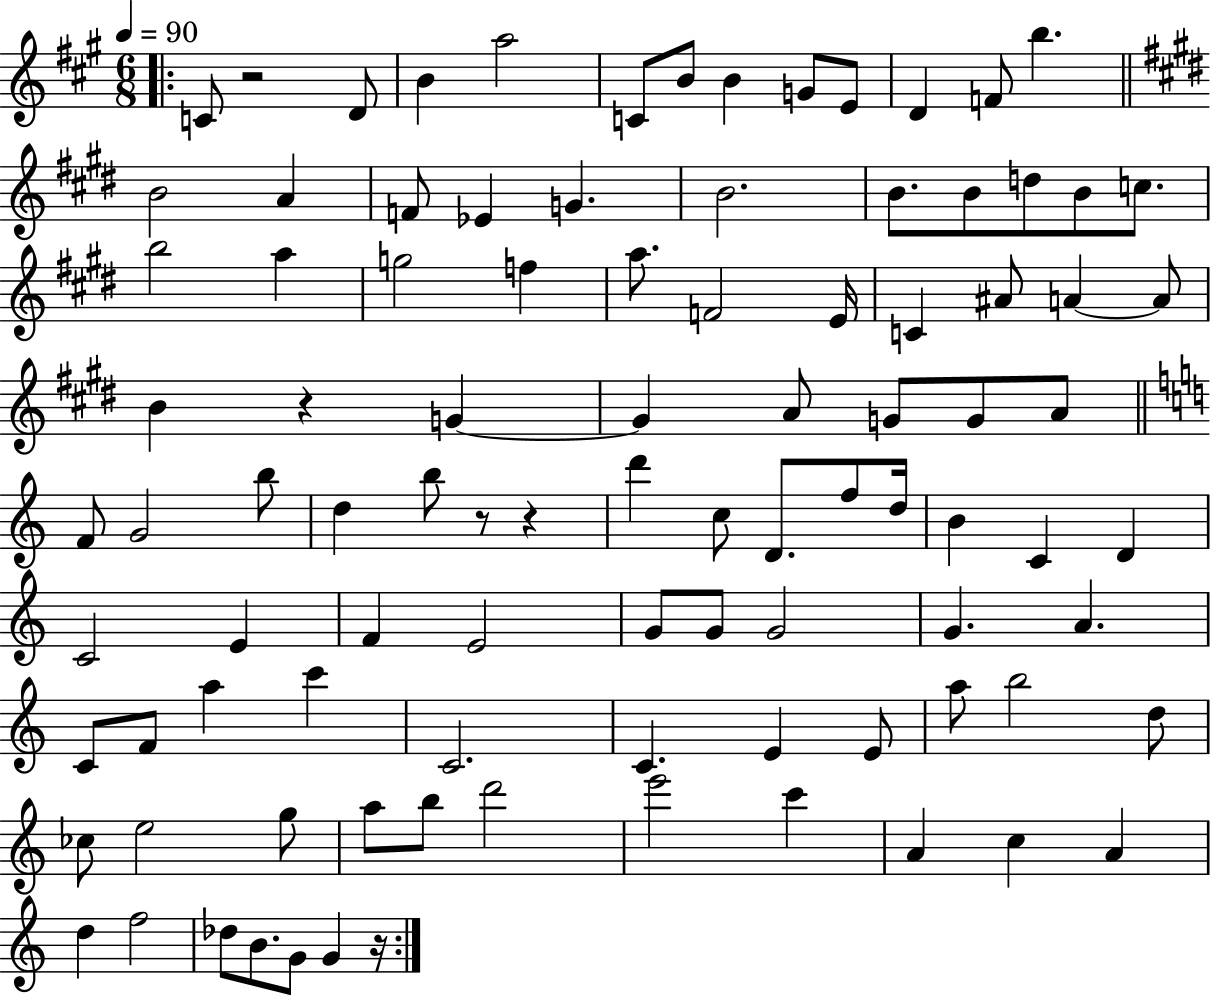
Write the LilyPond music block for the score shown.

{
  \clef treble
  \numericTimeSignature
  \time 6/8
  \key a \major
  \tempo 4 = 90
  \repeat volta 2 { \bar ".|:" c'8 r2 d'8 | b'4 a''2 | c'8 b'8 b'4 g'8 e'8 | d'4 f'8 b''4. | \break \bar "||" \break \key e \major b'2 a'4 | f'8 ees'4 g'4. | b'2. | b'8. b'8 d''8 b'8 c''8. | \break b''2 a''4 | g''2 f''4 | a''8. f'2 e'16 | c'4 ais'8 a'4~ a'8 | \break b'4 r4 g'4~ | g'4 a'8 g'8 g'8 a'8 | \bar "||" \break \key c \major f'8 g'2 b''8 | d''4 b''8 r8 r4 | d'''4 c''8 d'8. f''8 d''16 | b'4 c'4 d'4 | \break c'2 e'4 | f'4 e'2 | g'8 g'8 g'2 | g'4. a'4. | \break c'8 f'8 a''4 c'''4 | c'2. | c'4. e'4 e'8 | a''8 b''2 d''8 | \break ces''8 e''2 g''8 | a''8 b''8 d'''2 | e'''2 c'''4 | a'4 c''4 a'4 | \break d''4 f''2 | des''8 b'8. g'8 g'4 r16 | }
}